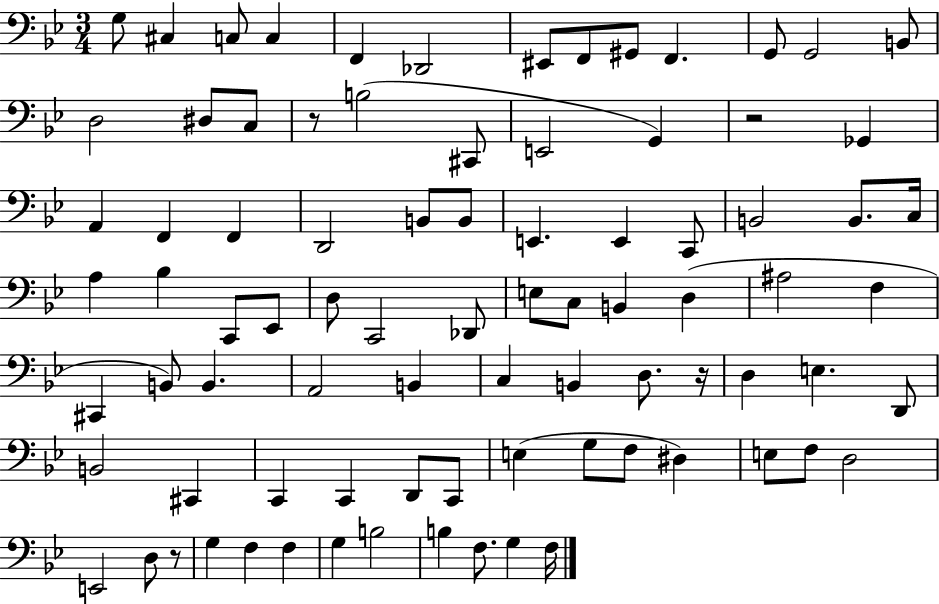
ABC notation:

X:1
T:
M:3/4
L:1/8
K:Bb clef=bass
G, ^C,2 =C, =C,2 | F,,2 _D,,4 | ^E,, F,, ^G,, F,,3 | G,, G,,4 =B,, |
D,4 ^D, C, | z (=B,4 ^C,, | =E,,4 G,,2) | z4 _G,,2 |
A,,2 F,,2 F,,2 | D,,4 =B,, =B,, | =E,,3 =E,,2 C,, | =B,,4 =B,,3/2 C,/2 |
A,2 B,2 C,, E,, | D, C,,4 _D,, | =E, C, =B,,2 (D,2 | ^A,4 F,2 |
^C,,2 =B,,) =B,,3 | A,,4 =B,,2 | C,2 =B,,2 D,3/2 z/2 | D,2 =E,3 D,, |
=B,,4 ^C,,2 | C,,2 C,,2 D,, C,, | (=E,2 G, F, ^D,2) | =E, F, D,4 |
=E,,4 D, z | G,2 F,2 F,2 | G,2 =B,4 | =B,2 F,3/2 G,2 F,/2 |]